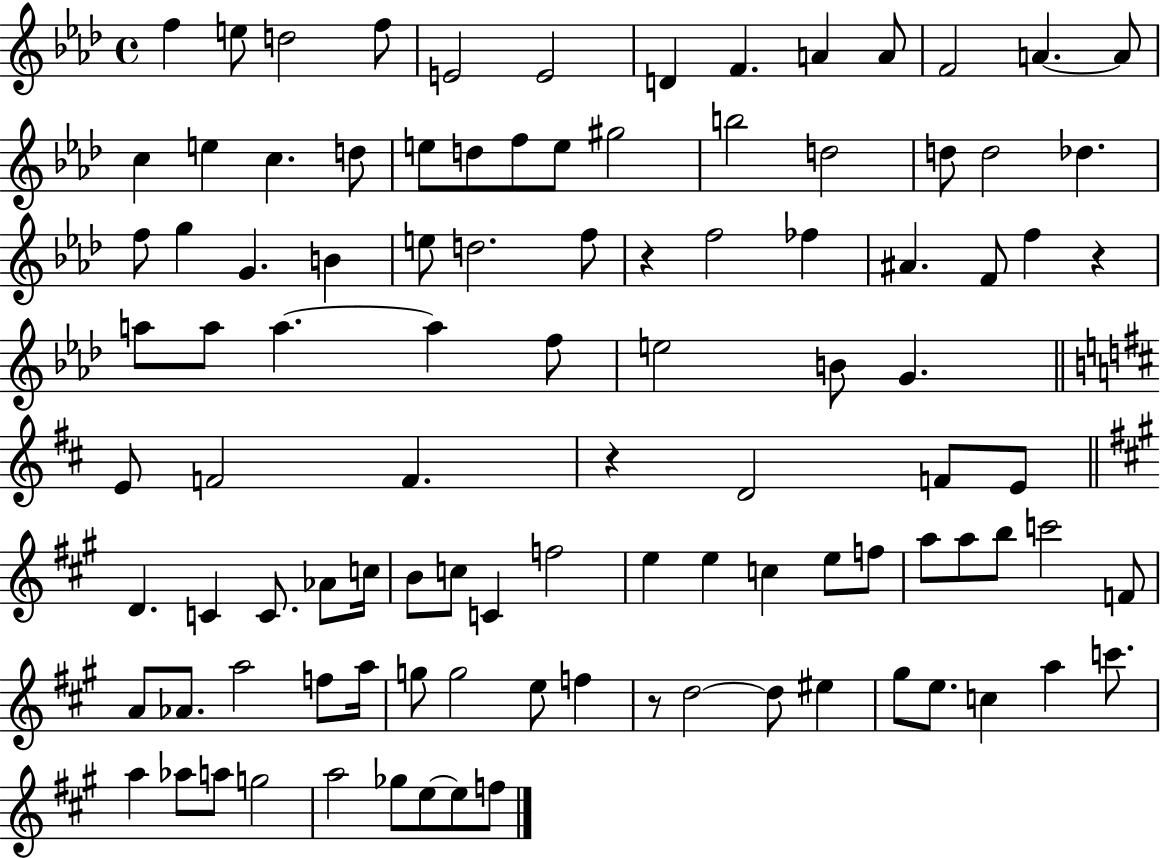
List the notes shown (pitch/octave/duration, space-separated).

F5/q E5/e D5/h F5/e E4/h E4/h D4/q F4/q. A4/q A4/e F4/h A4/q. A4/e C5/q E5/q C5/q. D5/e E5/e D5/e F5/e E5/e G#5/h B5/h D5/h D5/e D5/h Db5/q. F5/e G5/q G4/q. B4/q E5/e D5/h. F5/e R/q F5/h Fb5/q A#4/q. F4/e F5/q R/q A5/e A5/e A5/q. A5/q F5/e E5/h B4/e G4/q. E4/e F4/h F4/q. R/q D4/h F4/e E4/e D4/q. C4/q C4/e. Ab4/e C5/s B4/e C5/e C4/q F5/h E5/q E5/q C5/q E5/e F5/e A5/e A5/e B5/e C6/h F4/e A4/e Ab4/e. A5/h F5/e A5/s G5/e G5/h E5/e F5/q R/e D5/h D5/e E#5/q G#5/e E5/e. C5/q A5/q C6/e. A5/q Ab5/e A5/e G5/h A5/h Gb5/e E5/e E5/e F5/e